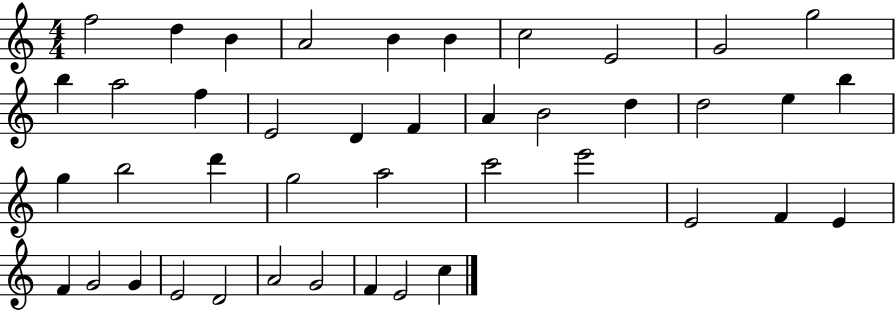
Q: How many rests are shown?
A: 0